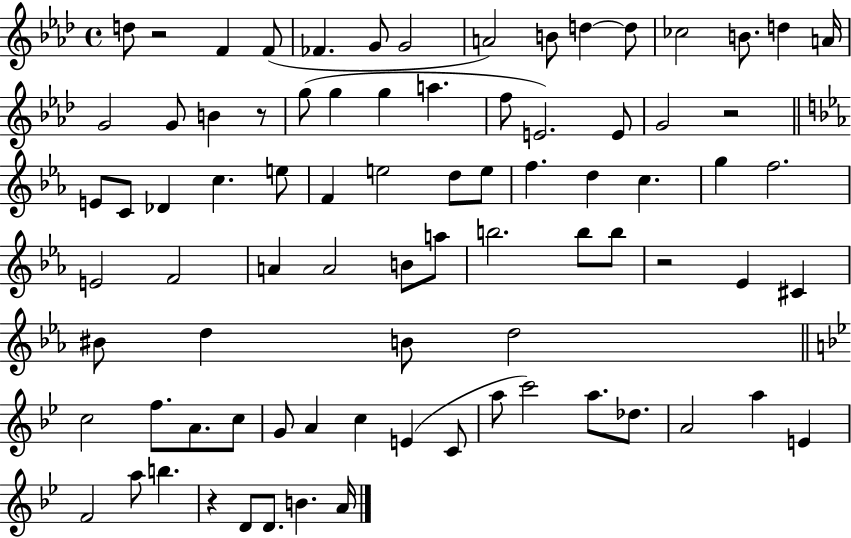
D5/e R/h F4/q F4/e Fb4/q. G4/e G4/h A4/h B4/e D5/q D5/e Cb5/h B4/e. D5/q A4/s G4/h G4/e B4/q R/e G5/e G5/q G5/q A5/q. F5/e E4/h. E4/e G4/h R/h E4/e C4/e Db4/q C5/q. E5/e F4/q E5/h D5/e E5/e F5/q. D5/q C5/q. G5/q F5/h. E4/h F4/h A4/q A4/h B4/e A5/e B5/h. B5/e B5/e R/h Eb4/q C#4/q B#4/e D5/q B4/e D5/h C5/h F5/e. A4/e. C5/e G4/e A4/q C5/q E4/q C4/e A5/e C6/h A5/e. Db5/e. A4/h A5/q E4/q F4/h A5/e B5/q. R/q D4/e D4/e. B4/q. A4/s